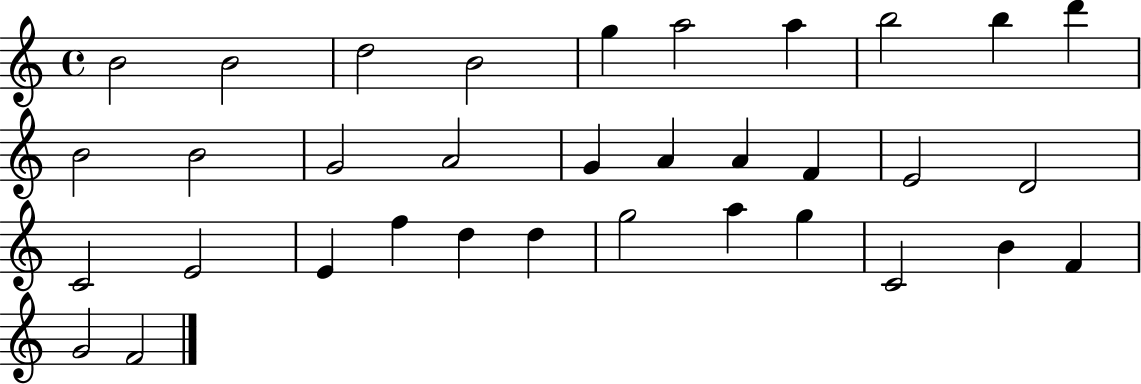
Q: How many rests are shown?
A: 0